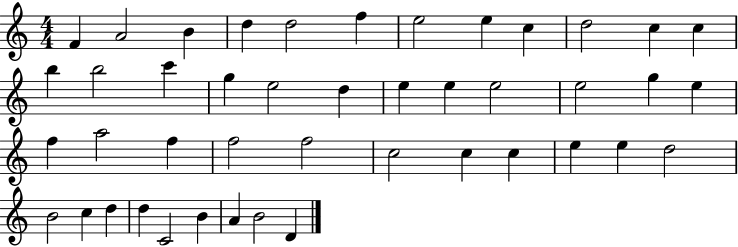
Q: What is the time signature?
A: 4/4